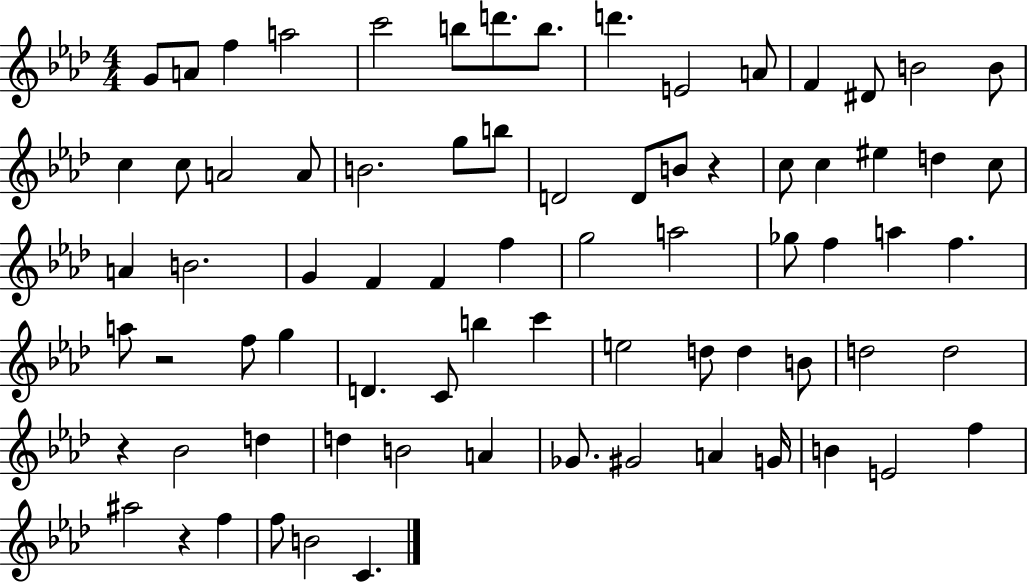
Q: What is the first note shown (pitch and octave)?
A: G4